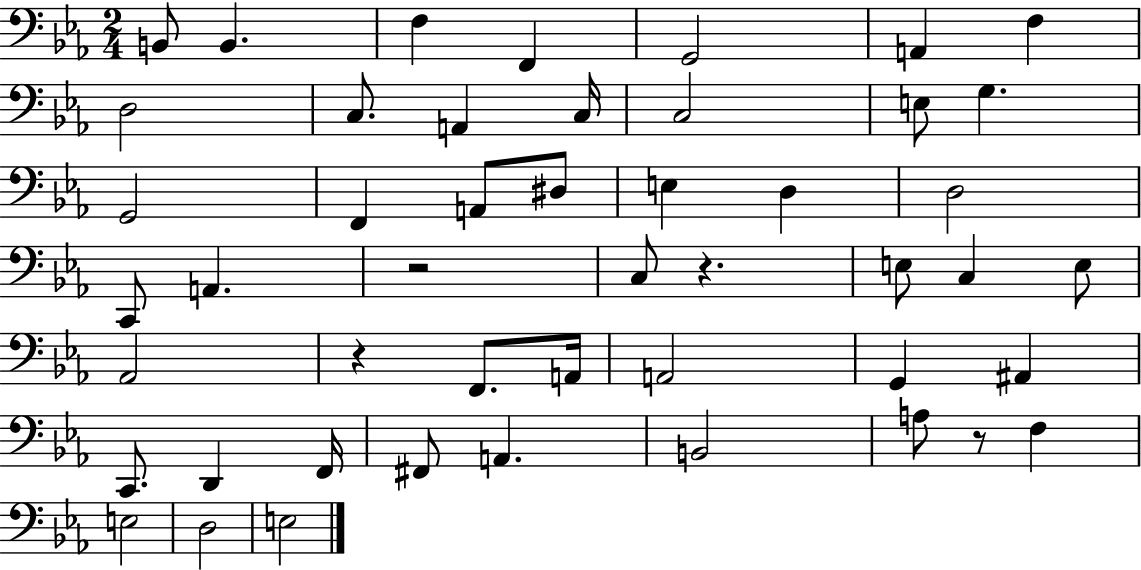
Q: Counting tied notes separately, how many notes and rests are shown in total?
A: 48